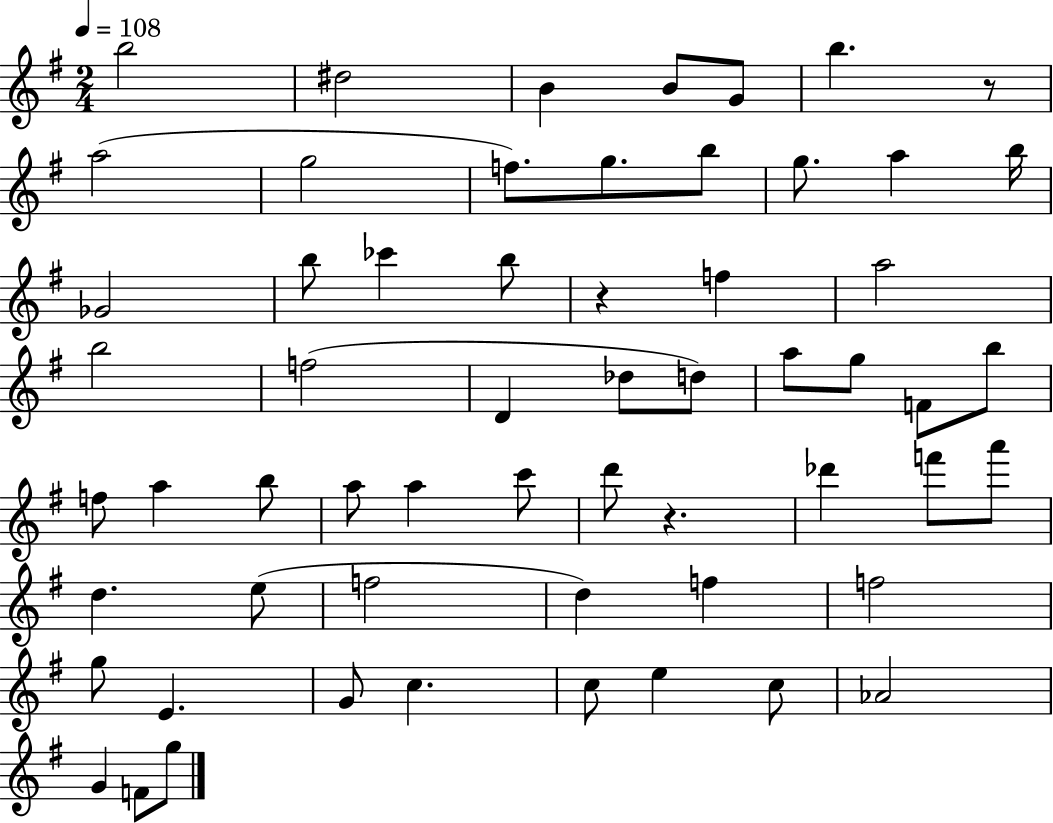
X:1
T:
M:2/4
L:1/8
Q:1/4=108
K:G
b4 | ^d4 | B2 B G | b3 z |
(a4 | g4 | =f3/2) g3/2 b | g3/2 a2 b/2 |
_G4 | b _c'2 b | z2 =f2 | a4 |
b4 | (=f4 | D2 _d =d) | a g =F b |
=f a2 b | a a2 c' | d' z3 | _d'2 =f' a' |
d3 (e | =f4 | d2) =f2 | =f4 |
g E3 | G c3 | c e2 c | _A4 |
G2 =F g |]